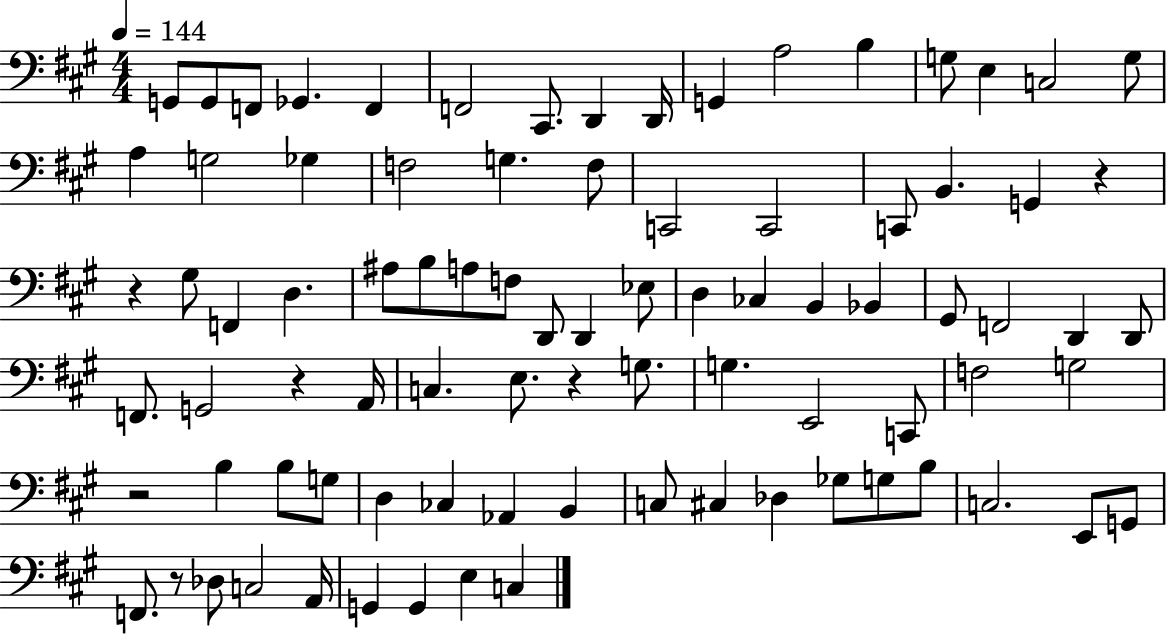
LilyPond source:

{
  \clef bass
  \numericTimeSignature
  \time 4/4
  \key a \major
  \tempo 4 = 144
  g,8 g,8 f,8 ges,4. f,4 | f,2 cis,8. d,4 d,16 | g,4 a2 b4 | g8 e4 c2 g8 | \break a4 g2 ges4 | f2 g4. f8 | c,2 c,2 | c,8 b,4. g,4 r4 | \break r4 gis8 f,4 d4. | ais8 b8 a8 f8 d,8 d,4 ees8 | d4 ces4 b,4 bes,4 | gis,8 f,2 d,4 d,8 | \break f,8. g,2 r4 a,16 | c4. e8. r4 g8. | g4. e,2 c,8 | f2 g2 | \break r2 b4 b8 g8 | d4 ces4 aes,4 b,4 | c8 cis4 des4 ges8 g8 b8 | c2. e,8 g,8 | \break f,8. r8 des8 c2 a,16 | g,4 g,4 e4 c4 | \bar "|."
}